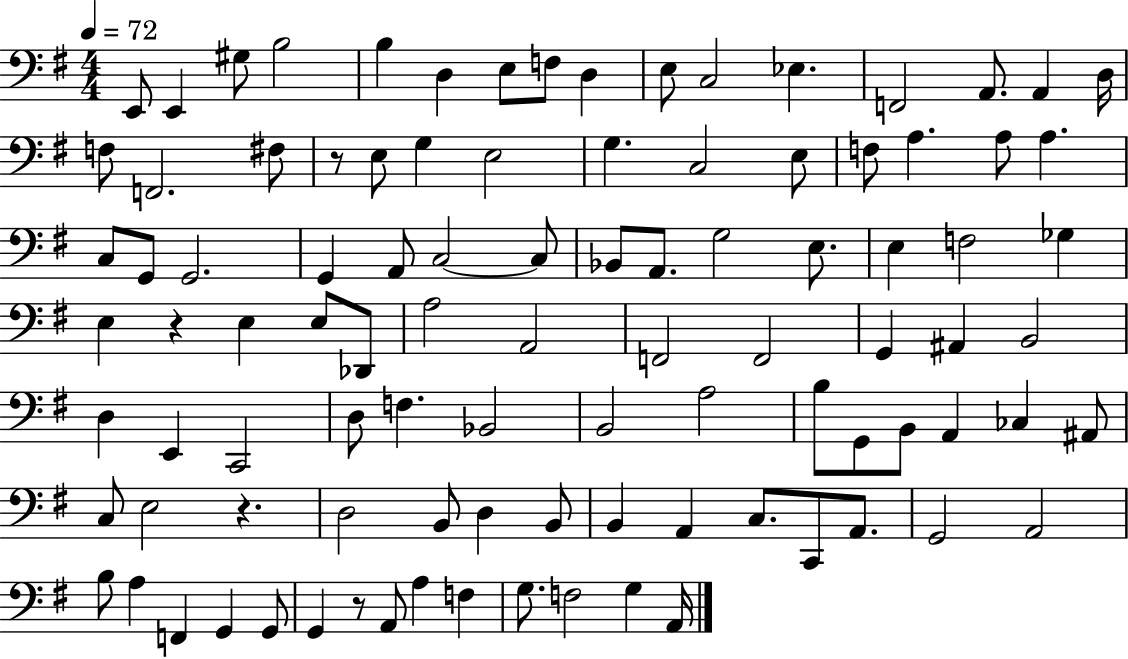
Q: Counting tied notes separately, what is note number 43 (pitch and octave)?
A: Gb3